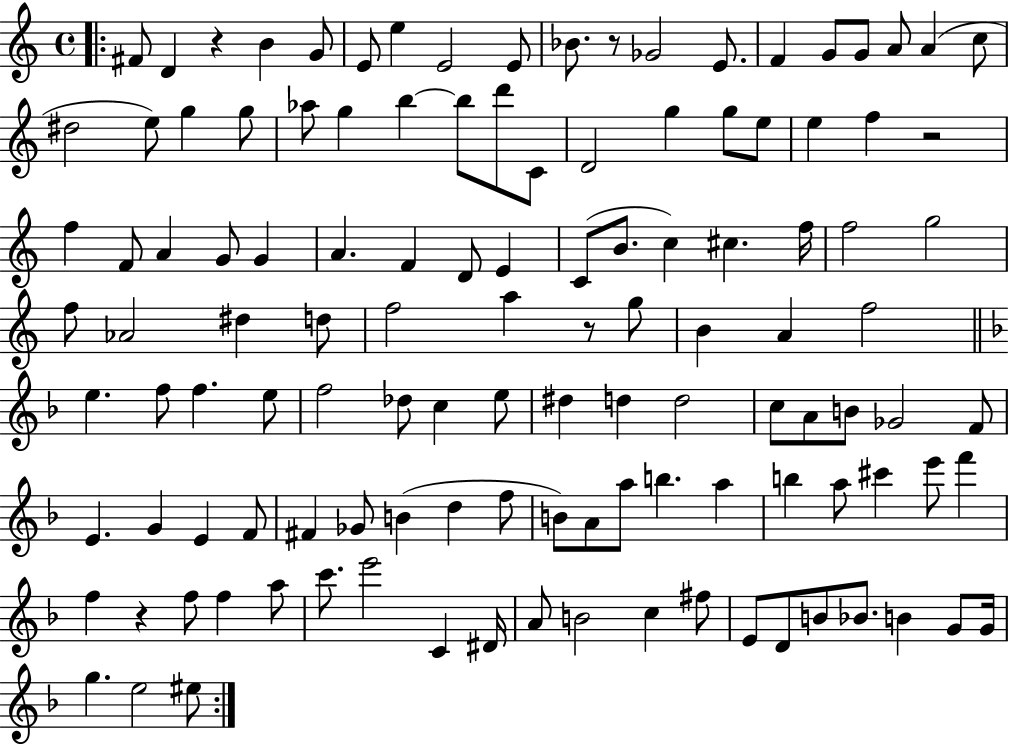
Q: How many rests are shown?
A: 5